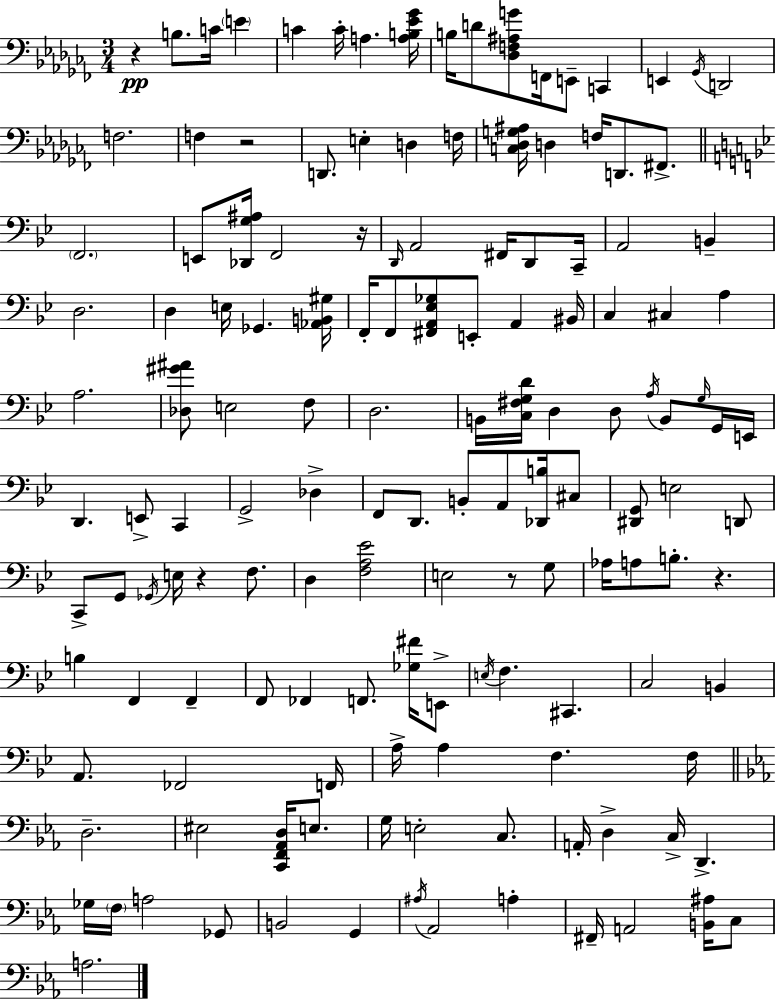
R/q B3/e. C4/s E4/q C4/q C4/s A3/q. [A3,B3,Eb4,Gb4]/s B3/s D4/e [Db3,F3,A#3,G4]/e F2/s E2/e C2/q E2/q {Gb2/s} D2/h F3/h. F3/q R/h D2/e. E3/q D3/q F3/s [C3,Db3,G3,A#3]/s D3/q F3/s D2/e. F#2/e. F2/h. E2/e [Db2,G3,A#3]/s F2/h R/s {D2/s} A2/h F#2/s D2/e C2/s A2/h B2/q D3/h. D3/q E3/s Gb2/q. [Ab2,B2,G#3]/s F2/s F2/e [F#2,A2,Eb3,Gb3]/e E2/e A2/q B#2/s C3/q C#3/q A3/q A3/h. [Db3,G#4,A#4]/e E3/h F3/e D3/h. B2/s [C3,F#3,G3,D4]/s D3/q D3/e {A3/s} B2/e {G3/s} G2/s E2/s D2/q. E2/e C2/q G2/h Db3/q F2/e D2/e. B2/e A2/e [Db2,B3]/s C#3/e [D#2,G2]/e E3/h D2/e C2/e G2/e {Gb2/s} E3/s R/q F3/e. D3/q [F3,A3,Eb4]/h E3/h R/e G3/e Ab3/s A3/e B3/e. R/q. B3/q F2/q F2/q F2/e Fb2/q F2/e. [Gb3,F#4]/s E2/e {E3/s} F3/q. C#2/q. C3/h B2/q A2/e. Fb2/h F2/s A3/s A3/q F3/q. F3/s D3/h. E#3/h [C2,F2,Ab2,D3]/s E3/e. G3/s E3/h C3/e. A2/s D3/q C3/s D2/q. Gb3/s F3/s A3/h Gb2/e B2/h G2/q {A#3/s} Ab2/h A3/q F#2/s A2/h [B2,A#3]/s C3/e A3/h.